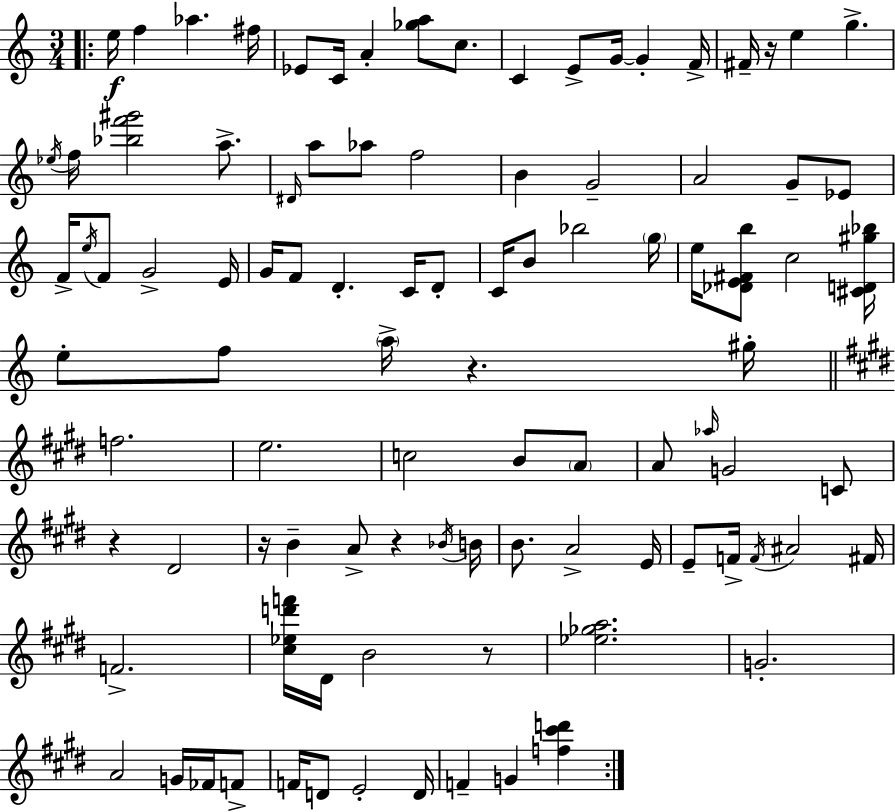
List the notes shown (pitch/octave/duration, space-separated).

E5/s F5/q Ab5/q. F#5/s Eb4/e C4/s A4/q [Gb5,A5]/e C5/e. C4/q E4/e G4/s G4/q F4/s F#4/s R/s E5/q G5/q. {Eb5/s} F5/s [Bb5,F6,G#6]/h A5/e. {D#4/s} A5/e Ab5/e F5/h B4/q G4/h A4/h G4/e Eb4/e F4/s {E5/s} F4/e G4/h E4/s G4/s F4/e D4/q. C4/s D4/e C4/s B4/e Bb5/h G5/s E5/s [Db4,E4,F#4,B5]/e C5/h [C#4,D4,G#5,Bb5]/s E5/e F5/e A5/s R/q. G#5/s F5/h. E5/h. C5/h B4/e A4/e A4/e {Ab5/s} G4/h C4/e R/q D#4/h R/s B4/q A4/e R/q {Bb4/s} B4/s B4/e. A4/h E4/s E4/e F4/s {F4/s} A#4/h F#4/s F4/h. [C#5,Eb5,D6,F6]/s D#4/s B4/h R/e [Eb5,Gb5,A5]/h. G4/h. A4/h G4/s Fb4/s F4/e F4/s D4/e E4/h D4/s F4/q G4/q [F5,C#6,D6]/q